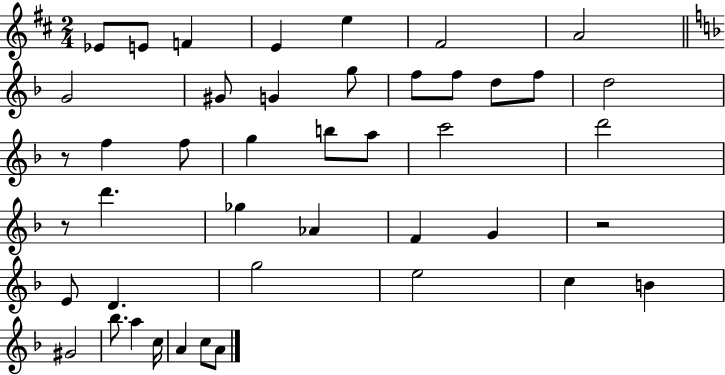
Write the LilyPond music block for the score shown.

{
  \clef treble
  \numericTimeSignature
  \time 2/4
  \key d \major
  ees'8 e'8 f'4 | e'4 e''4 | fis'2 | a'2 | \break \bar "||" \break \key d \minor g'2 | gis'8 g'4 g''8 | f''8 f''8 d''8 f''8 | d''2 | \break r8 f''4 f''8 | g''4 b''8 a''8 | c'''2 | d'''2 | \break r8 d'''4. | ges''4 aes'4 | f'4 g'4 | r2 | \break e'8 d'4. | g''2 | e''2 | c''4 b'4 | \break gis'2 | bes''8. a''4 c''16 | a'4 c''8 a'8 | \bar "|."
}